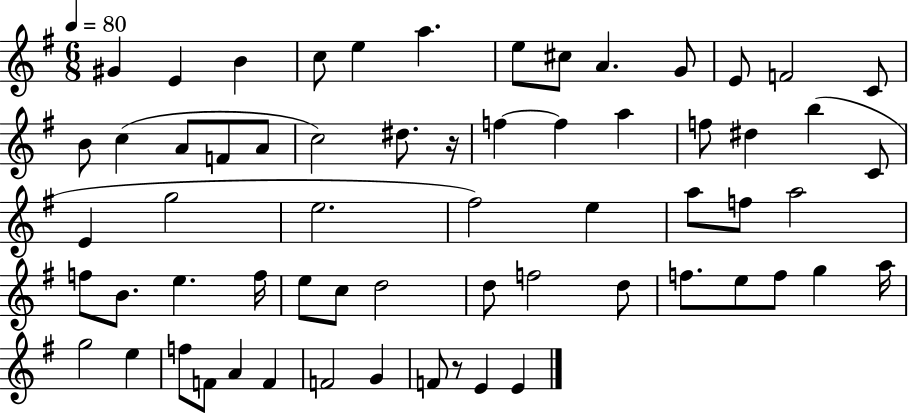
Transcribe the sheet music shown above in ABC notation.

X:1
T:
M:6/8
L:1/8
Q:1/4=80
K:G
^G2 E2 B2 | c e2 a3 | e ^c A3 G | E =F4 C |
B (c2 A =F A | c4) ^d3/2 z/2 | =f2- =f2 a2 | =f ^d2 (b2 C |
E2 g4 | e6 | f4) e2 | a =f a4 |
=f B3/2 e3 =f/2 | e c d4 | d =f4 d | =f3/2 e =f g2 a/2 |
g4 e2 | =f =F A2 =F2 | =F4 G2 | =F z E2 E2 |]